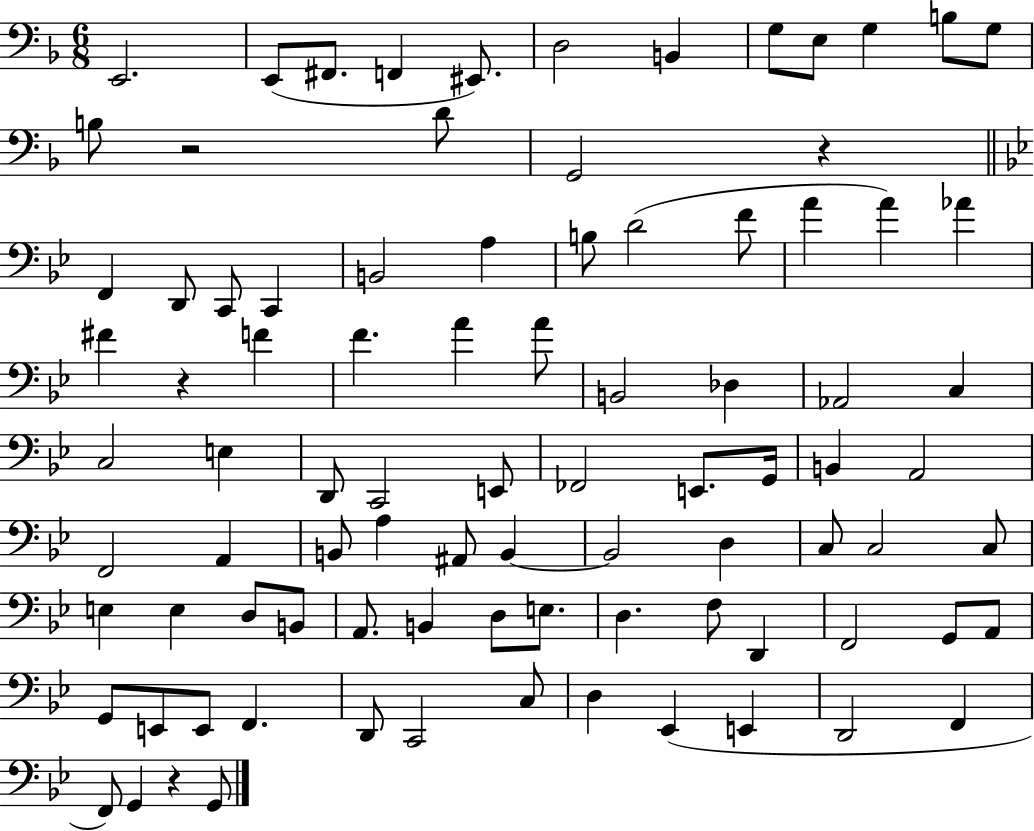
E2/h. E2/e F#2/e. F2/q E#2/e. D3/h B2/q G3/e E3/e G3/q B3/e G3/e B3/e R/h D4/e G2/h R/q F2/q D2/e C2/e C2/q B2/h A3/q B3/e D4/h F4/e A4/q A4/q Ab4/q F#4/q R/q F4/q F4/q. A4/q A4/e B2/h Db3/q Ab2/h C3/q C3/h E3/q D2/e C2/h E2/e Fb2/h E2/e. G2/s B2/q A2/h F2/h A2/q B2/e A3/q A#2/e B2/q B2/h D3/q C3/e C3/h C3/e E3/q E3/q D3/e B2/e A2/e. B2/q D3/e E3/e. D3/q. F3/e D2/q F2/h G2/e A2/e G2/e E2/e E2/e F2/q. D2/e C2/h C3/e D3/q Eb2/q E2/q D2/h F2/q F2/e G2/q R/q G2/e